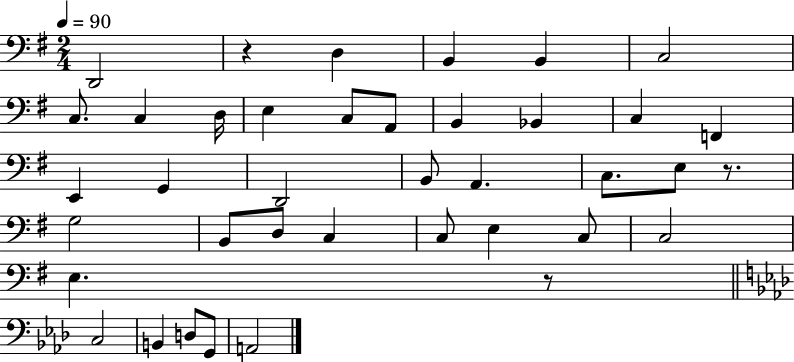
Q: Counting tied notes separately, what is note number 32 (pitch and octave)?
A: C3